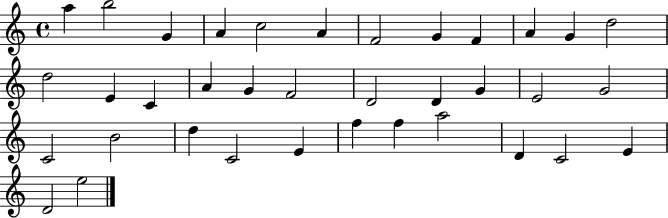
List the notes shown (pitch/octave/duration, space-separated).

A5/q B5/h G4/q A4/q C5/h A4/q F4/h G4/q F4/q A4/q G4/q D5/h D5/h E4/q C4/q A4/q G4/q F4/h D4/h D4/q G4/q E4/h G4/h C4/h B4/h D5/q C4/h E4/q F5/q F5/q A5/h D4/q C4/h E4/q D4/h E5/h